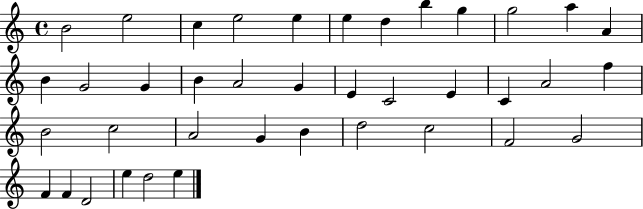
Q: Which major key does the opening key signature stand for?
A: C major